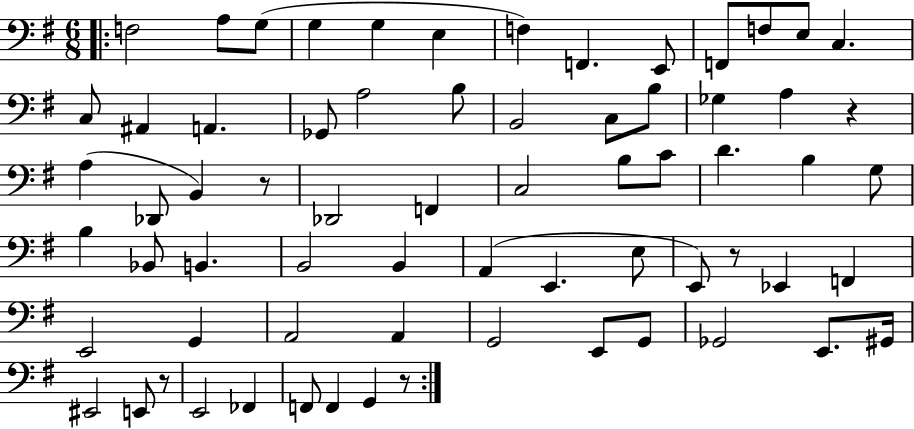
X:1
T:
M:6/8
L:1/8
K:G clef=bass
|: =F,4 A, (G, | G,2 G,2 E,2 | =F,2) =F,,3 E,, | =F,, =F, E, C,3 |
C, ^A,,2 =A,,3 | _G,, A,4 B, | B,,4 C, B, | _G,2 A,2 z2 |
(A,2 _D,, B,,2) z | _D,,4 =F,,2 | C,4 B, C | D3 B,2 G, |
B,2 _B,, =B,,3 | B,,4 B,,2 | (A,,2 E,,3 E, | E,,) z _E,,2 =F,,2 |
E,,4 G,,2 | A,,4 A,,2 | G,,4 E,, G,, | _G,,4 E,,3/2 ^G,,/2 |
^E,,4 =E,, z | E,,4 _F,,2 | =F,, =F,,2 G,,2 z :|